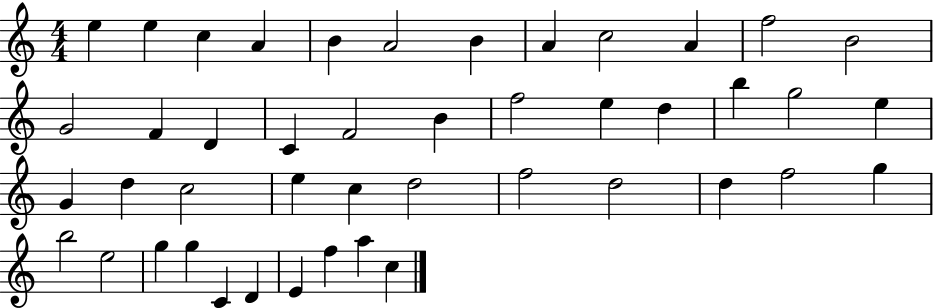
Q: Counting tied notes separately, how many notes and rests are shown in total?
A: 45